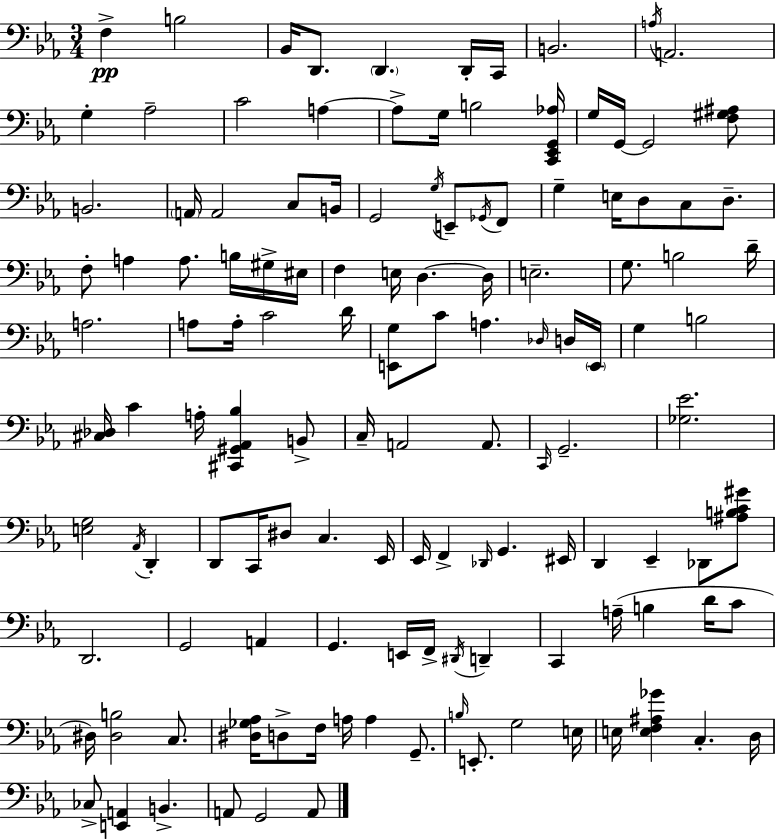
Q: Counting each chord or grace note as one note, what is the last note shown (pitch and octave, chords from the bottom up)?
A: A2